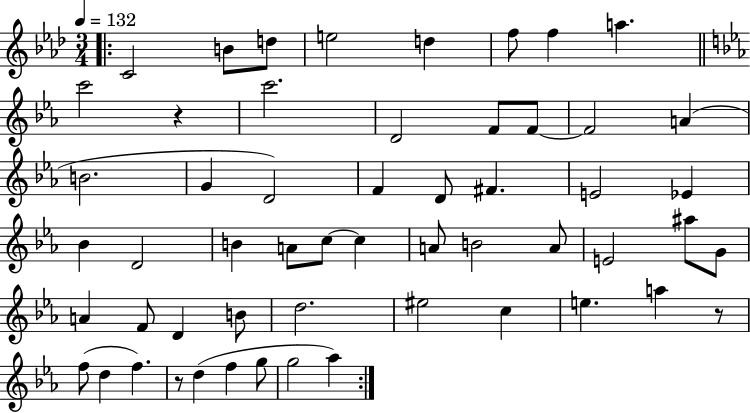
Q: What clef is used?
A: treble